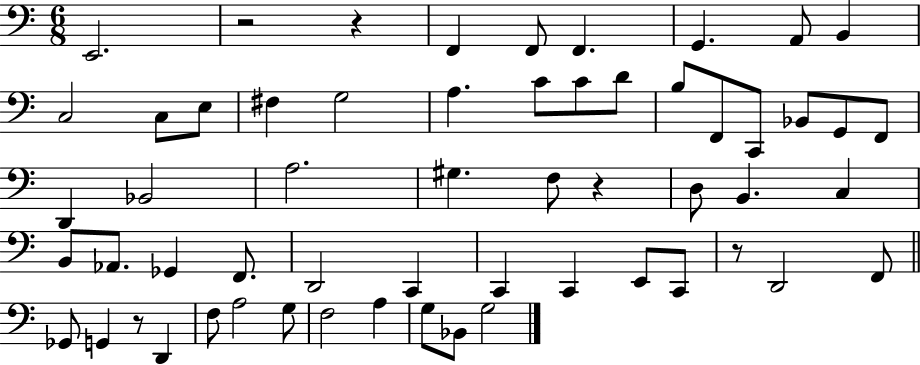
E2/h. R/h R/q F2/q F2/e F2/q. G2/q. A2/e B2/q C3/h C3/e E3/e F#3/q G3/h A3/q. C4/e C4/e D4/e B3/e F2/e C2/e Bb2/e G2/e F2/e D2/q Bb2/h A3/h. G#3/q. F3/e R/q D3/e B2/q. C3/q B2/e Ab2/e. Gb2/q F2/e. D2/h C2/q C2/q C2/q E2/e C2/e R/e D2/h F2/e Gb2/e G2/q R/e D2/q F3/e A3/h G3/e F3/h A3/q G3/e Bb2/e G3/h